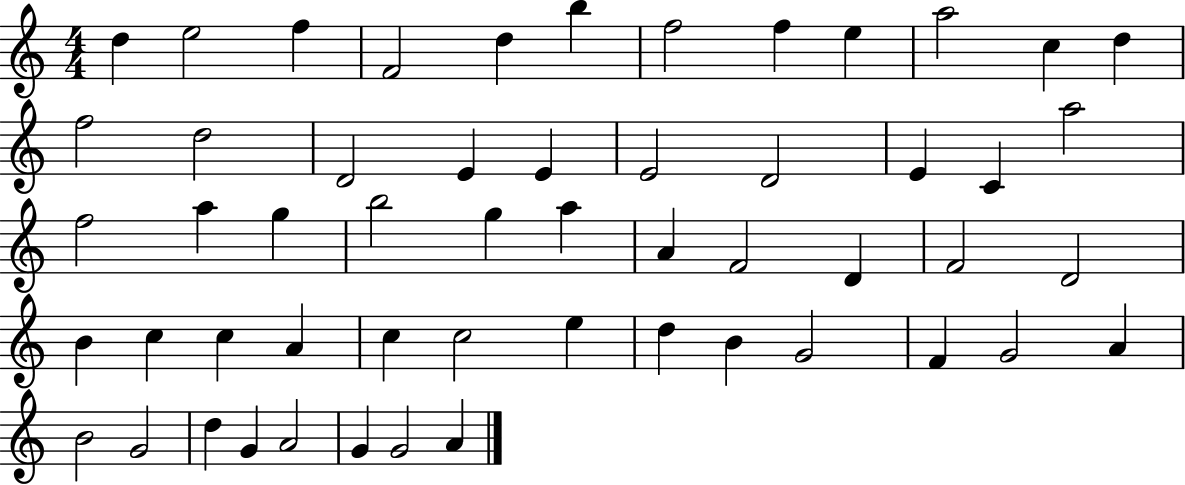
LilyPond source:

{
  \clef treble
  \numericTimeSignature
  \time 4/4
  \key c \major
  d''4 e''2 f''4 | f'2 d''4 b''4 | f''2 f''4 e''4 | a''2 c''4 d''4 | \break f''2 d''2 | d'2 e'4 e'4 | e'2 d'2 | e'4 c'4 a''2 | \break f''2 a''4 g''4 | b''2 g''4 a''4 | a'4 f'2 d'4 | f'2 d'2 | \break b'4 c''4 c''4 a'4 | c''4 c''2 e''4 | d''4 b'4 g'2 | f'4 g'2 a'4 | \break b'2 g'2 | d''4 g'4 a'2 | g'4 g'2 a'4 | \bar "|."
}